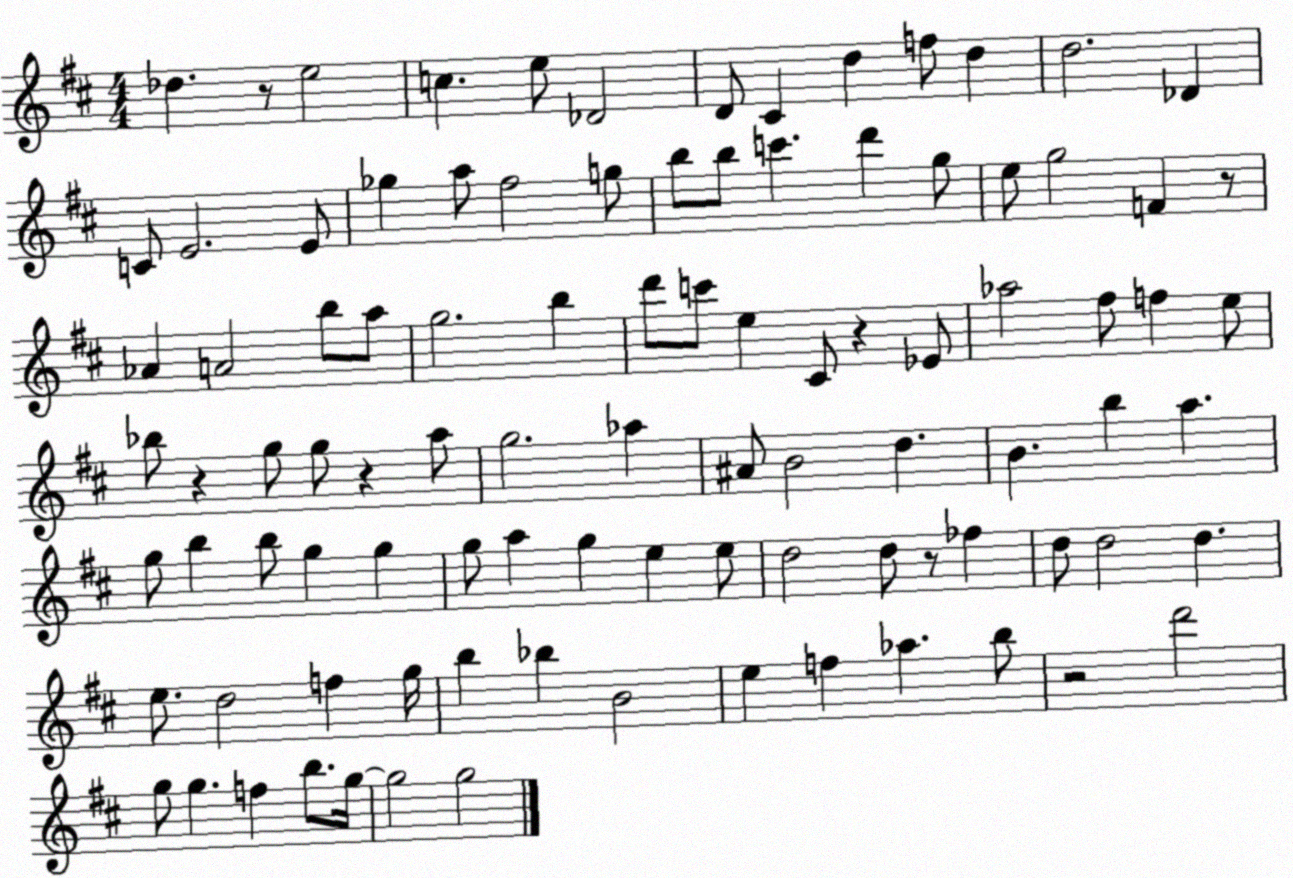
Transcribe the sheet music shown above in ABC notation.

X:1
T:
M:4/4
L:1/8
K:D
_d3 z e4 | =c3 e _D4 | D C2 d2 =f d2 | d6 _D2 |
=C E6 E | _g2 a f4 =g | b b =c'3 d'2 g | e g4 =F2 z |
_A2 =A4 b =a | g6 b2 | d' =c' e2 ^C z2 _E | _a4 f =f2 e |
_b z2 g g z2 a | g6 _a2 | ^A B4 d3 | B3 b2 a3 |
g b2 b g2 g2 | g a2 g2 e2 e | d4 d z _f2 | d d4 d3 |
e3/2 d4 =f2 g/2 | b2 _b2 =B4 | e2 =f2 _a3 b | z4 d'4 |
g g3 =f2 b3/2 g/2- | g4 g4 |]